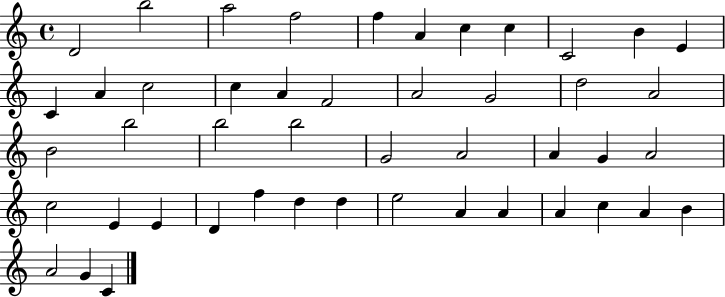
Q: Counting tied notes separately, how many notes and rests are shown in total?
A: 47